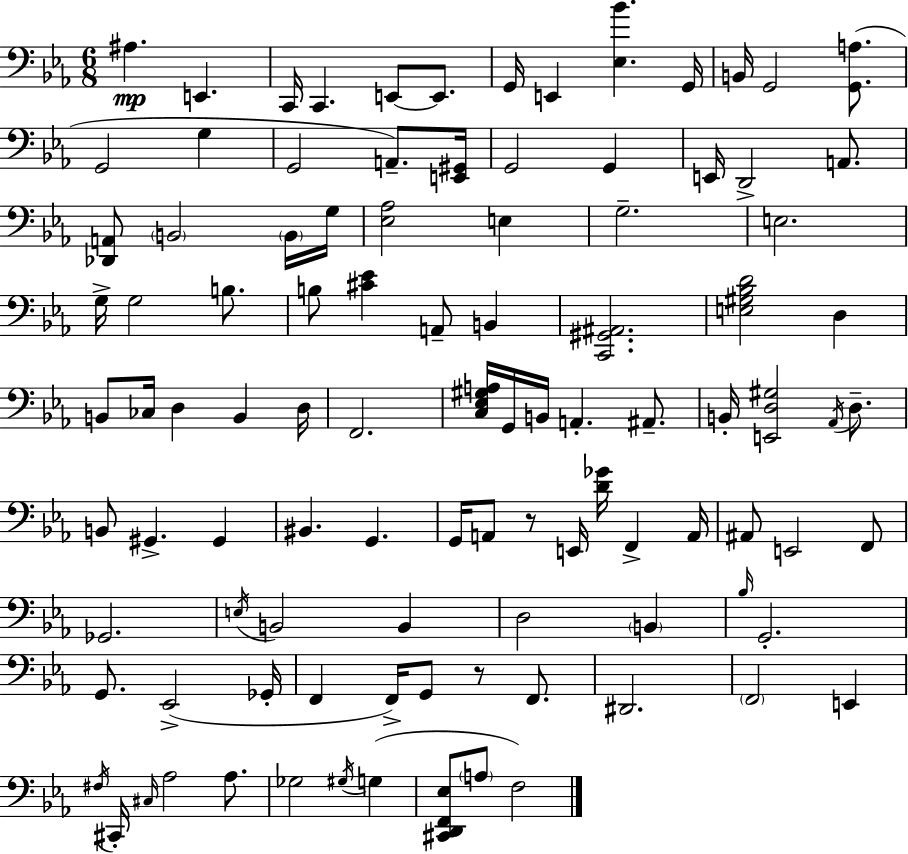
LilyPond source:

{
  \clef bass
  \numericTimeSignature
  \time 6/8
  \key c \minor
  ais4.\mp e,4. | c,16 c,4. e,8~ e,8. | g,16 e,4 <ees bes'>4. g,16 | b,16 g,2 <g, a>8.( | \break g,2 g4 | g,2 a,8.--) <e, gis,>16 | g,2 g,4 | e,16 d,2-> a,8. | \break <des, a,>8 \parenthesize b,2 \parenthesize b,16 g16 | <ees aes>2 e4 | g2.-- | e2. | \break g16-> g2 b8. | b8 <cis' ees'>4 a,8-- b,4 | <c, gis, ais,>2. | <e gis bes d'>2 d4 | \break b,8 ces16 d4 b,4 d16 | f,2. | <c ees gis a>16 g,16 b,16 a,4.-. ais,8.-- | b,16-. <e, d gis>2 \acciaccatura { aes,16 } d8.-- | \break b,8 gis,4.-> gis,4 | bis,4. g,4. | g,16 a,8 r8 e,16 <d' ges'>16 f,4-> a,16 | ais,8 e,2 f,8 | \break ges,2. | \acciaccatura { e16 } b,2 b,4 | d2 \parenthesize b,4 | \grace { bes16 } g,2.-. | \break g,8. ees,2->( ges,16-. | f,4 f,16->) g,8 r8 f,8. | dis,2. | \parenthesize f,2 e,4 | \break \acciaccatura { fis16 } cis,16-. \grace { cis16 } aes2 aes8. | ges2 \acciaccatura { gis16 }( g4 | <cis, d, f, ees>8 \parenthesize a8 f2) | \bar "|."
}